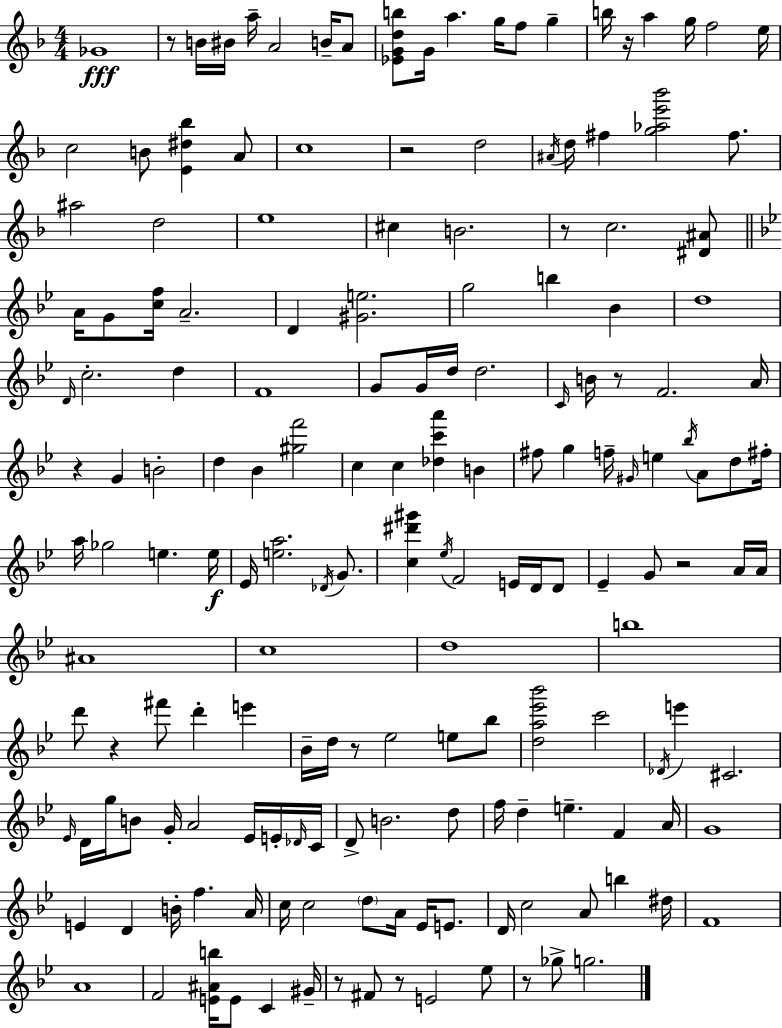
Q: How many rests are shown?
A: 12